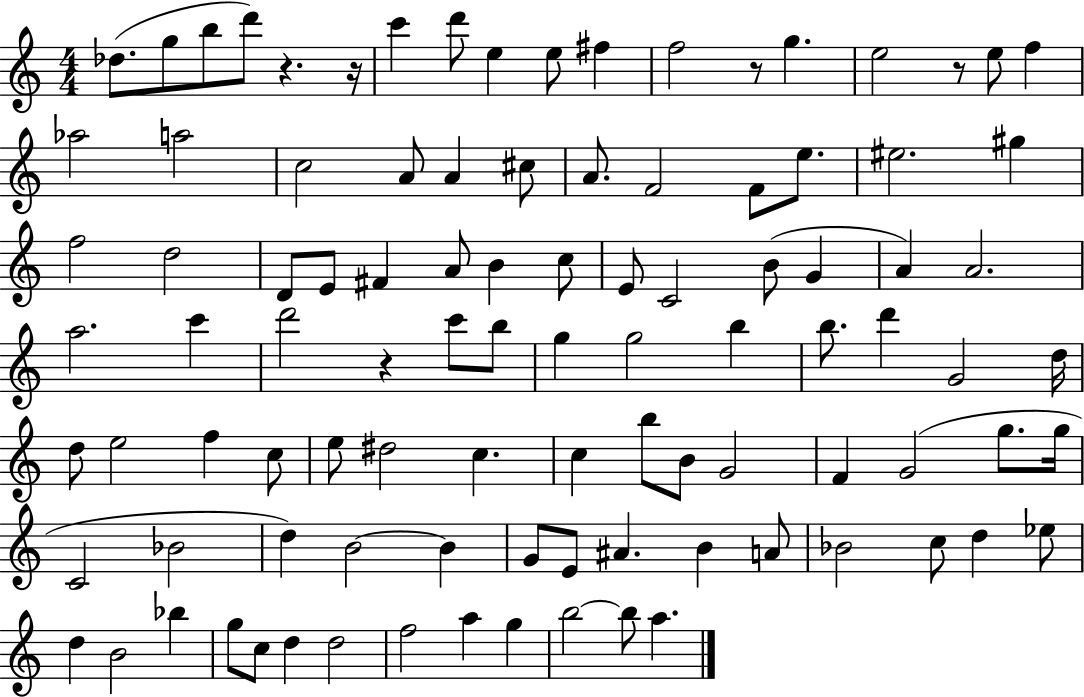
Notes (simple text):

Db5/e. G5/e B5/e D6/e R/q. R/s C6/q D6/e E5/q E5/e F#5/q F5/h R/e G5/q. E5/h R/e E5/e F5/q Ab5/h A5/h C5/h A4/e A4/q C#5/e A4/e. F4/h F4/e E5/e. E#5/h. G#5/q F5/h D5/h D4/e E4/e F#4/q A4/e B4/q C5/e E4/e C4/h B4/e G4/q A4/q A4/h. A5/h. C6/q D6/h R/q C6/e B5/e G5/q G5/h B5/q B5/e. D6/q G4/h D5/s D5/e E5/h F5/q C5/e E5/e D#5/h C5/q. C5/q B5/e B4/e G4/h F4/q G4/h G5/e. G5/s C4/h Bb4/h D5/q B4/h B4/q G4/e E4/e A#4/q. B4/q A4/e Bb4/h C5/e D5/q Eb5/e D5/q B4/h Bb5/q G5/e C5/e D5/q D5/h F5/h A5/q G5/q B5/h B5/e A5/q.